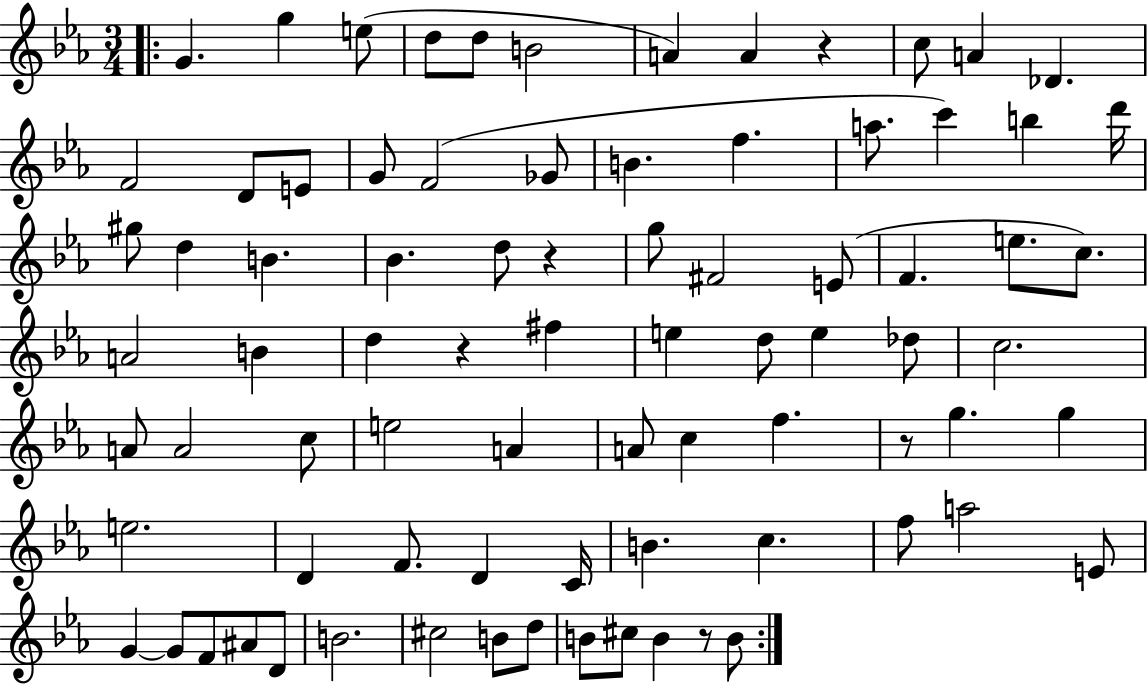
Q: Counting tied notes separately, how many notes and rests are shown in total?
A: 81